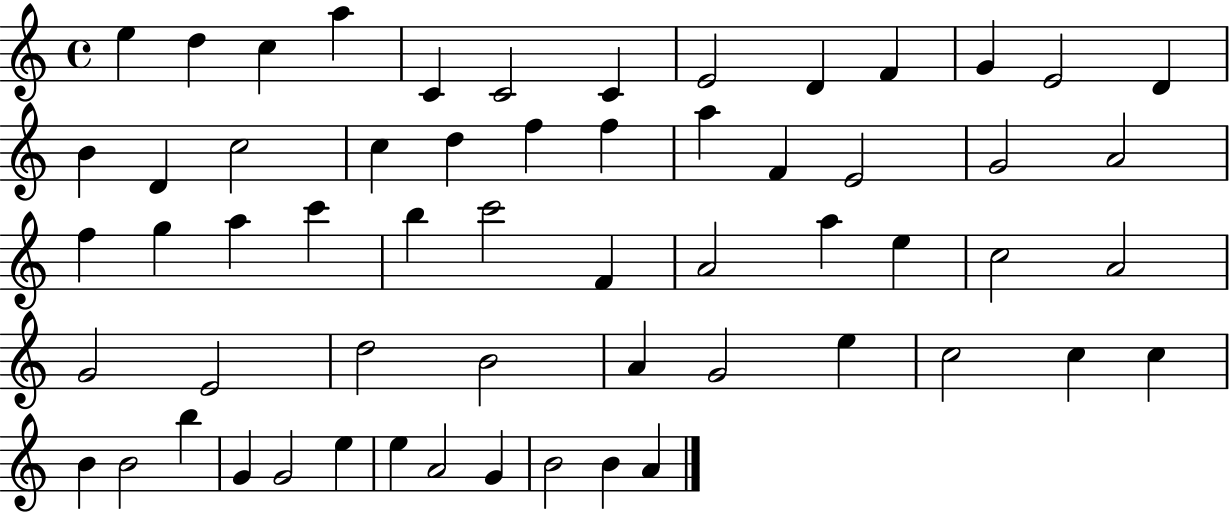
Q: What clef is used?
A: treble